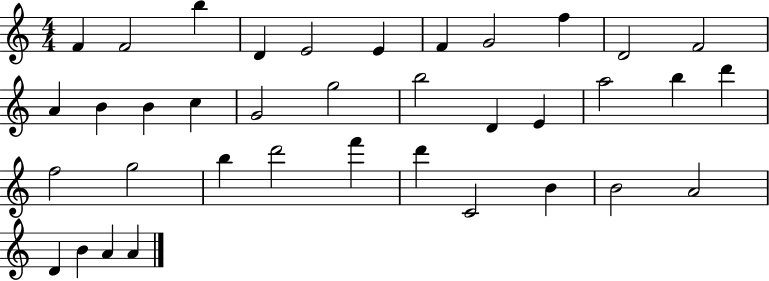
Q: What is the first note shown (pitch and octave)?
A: F4